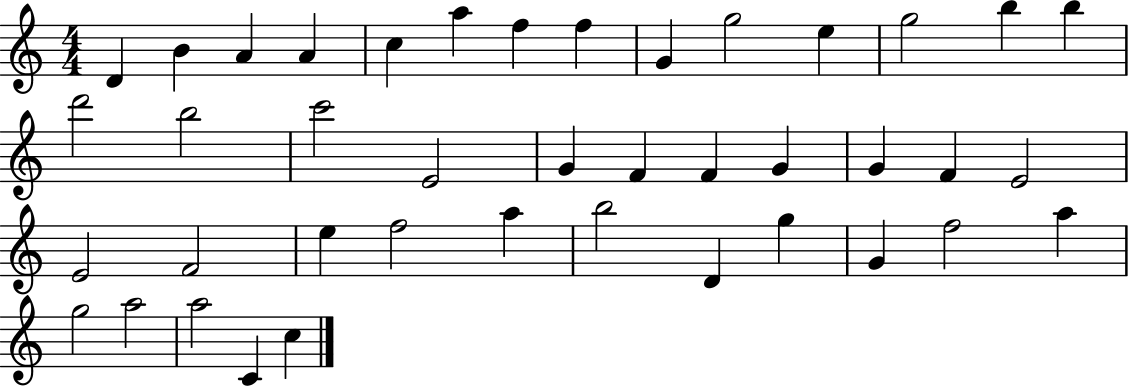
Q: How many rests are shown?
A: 0